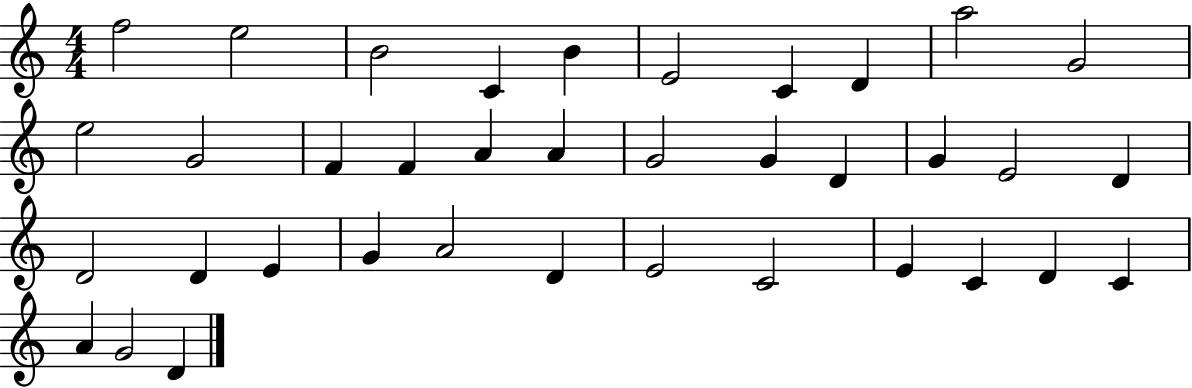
{
  \clef treble
  \numericTimeSignature
  \time 4/4
  \key c \major
  f''2 e''2 | b'2 c'4 b'4 | e'2 c'4 d'4 | a''2 g'2 | \break e''2 g'2 | f'4 f'4 a'4 a'4 | g'2 g'4 d'4 | g'4 e'2 d'4 | \break d'2 d'4 e'4 | g'4 a'2 d'4 | e'2 c'2 | e'4 c'4 d'4 c'4 | \break a'4 g'2 d'4 | \bar "|."
}